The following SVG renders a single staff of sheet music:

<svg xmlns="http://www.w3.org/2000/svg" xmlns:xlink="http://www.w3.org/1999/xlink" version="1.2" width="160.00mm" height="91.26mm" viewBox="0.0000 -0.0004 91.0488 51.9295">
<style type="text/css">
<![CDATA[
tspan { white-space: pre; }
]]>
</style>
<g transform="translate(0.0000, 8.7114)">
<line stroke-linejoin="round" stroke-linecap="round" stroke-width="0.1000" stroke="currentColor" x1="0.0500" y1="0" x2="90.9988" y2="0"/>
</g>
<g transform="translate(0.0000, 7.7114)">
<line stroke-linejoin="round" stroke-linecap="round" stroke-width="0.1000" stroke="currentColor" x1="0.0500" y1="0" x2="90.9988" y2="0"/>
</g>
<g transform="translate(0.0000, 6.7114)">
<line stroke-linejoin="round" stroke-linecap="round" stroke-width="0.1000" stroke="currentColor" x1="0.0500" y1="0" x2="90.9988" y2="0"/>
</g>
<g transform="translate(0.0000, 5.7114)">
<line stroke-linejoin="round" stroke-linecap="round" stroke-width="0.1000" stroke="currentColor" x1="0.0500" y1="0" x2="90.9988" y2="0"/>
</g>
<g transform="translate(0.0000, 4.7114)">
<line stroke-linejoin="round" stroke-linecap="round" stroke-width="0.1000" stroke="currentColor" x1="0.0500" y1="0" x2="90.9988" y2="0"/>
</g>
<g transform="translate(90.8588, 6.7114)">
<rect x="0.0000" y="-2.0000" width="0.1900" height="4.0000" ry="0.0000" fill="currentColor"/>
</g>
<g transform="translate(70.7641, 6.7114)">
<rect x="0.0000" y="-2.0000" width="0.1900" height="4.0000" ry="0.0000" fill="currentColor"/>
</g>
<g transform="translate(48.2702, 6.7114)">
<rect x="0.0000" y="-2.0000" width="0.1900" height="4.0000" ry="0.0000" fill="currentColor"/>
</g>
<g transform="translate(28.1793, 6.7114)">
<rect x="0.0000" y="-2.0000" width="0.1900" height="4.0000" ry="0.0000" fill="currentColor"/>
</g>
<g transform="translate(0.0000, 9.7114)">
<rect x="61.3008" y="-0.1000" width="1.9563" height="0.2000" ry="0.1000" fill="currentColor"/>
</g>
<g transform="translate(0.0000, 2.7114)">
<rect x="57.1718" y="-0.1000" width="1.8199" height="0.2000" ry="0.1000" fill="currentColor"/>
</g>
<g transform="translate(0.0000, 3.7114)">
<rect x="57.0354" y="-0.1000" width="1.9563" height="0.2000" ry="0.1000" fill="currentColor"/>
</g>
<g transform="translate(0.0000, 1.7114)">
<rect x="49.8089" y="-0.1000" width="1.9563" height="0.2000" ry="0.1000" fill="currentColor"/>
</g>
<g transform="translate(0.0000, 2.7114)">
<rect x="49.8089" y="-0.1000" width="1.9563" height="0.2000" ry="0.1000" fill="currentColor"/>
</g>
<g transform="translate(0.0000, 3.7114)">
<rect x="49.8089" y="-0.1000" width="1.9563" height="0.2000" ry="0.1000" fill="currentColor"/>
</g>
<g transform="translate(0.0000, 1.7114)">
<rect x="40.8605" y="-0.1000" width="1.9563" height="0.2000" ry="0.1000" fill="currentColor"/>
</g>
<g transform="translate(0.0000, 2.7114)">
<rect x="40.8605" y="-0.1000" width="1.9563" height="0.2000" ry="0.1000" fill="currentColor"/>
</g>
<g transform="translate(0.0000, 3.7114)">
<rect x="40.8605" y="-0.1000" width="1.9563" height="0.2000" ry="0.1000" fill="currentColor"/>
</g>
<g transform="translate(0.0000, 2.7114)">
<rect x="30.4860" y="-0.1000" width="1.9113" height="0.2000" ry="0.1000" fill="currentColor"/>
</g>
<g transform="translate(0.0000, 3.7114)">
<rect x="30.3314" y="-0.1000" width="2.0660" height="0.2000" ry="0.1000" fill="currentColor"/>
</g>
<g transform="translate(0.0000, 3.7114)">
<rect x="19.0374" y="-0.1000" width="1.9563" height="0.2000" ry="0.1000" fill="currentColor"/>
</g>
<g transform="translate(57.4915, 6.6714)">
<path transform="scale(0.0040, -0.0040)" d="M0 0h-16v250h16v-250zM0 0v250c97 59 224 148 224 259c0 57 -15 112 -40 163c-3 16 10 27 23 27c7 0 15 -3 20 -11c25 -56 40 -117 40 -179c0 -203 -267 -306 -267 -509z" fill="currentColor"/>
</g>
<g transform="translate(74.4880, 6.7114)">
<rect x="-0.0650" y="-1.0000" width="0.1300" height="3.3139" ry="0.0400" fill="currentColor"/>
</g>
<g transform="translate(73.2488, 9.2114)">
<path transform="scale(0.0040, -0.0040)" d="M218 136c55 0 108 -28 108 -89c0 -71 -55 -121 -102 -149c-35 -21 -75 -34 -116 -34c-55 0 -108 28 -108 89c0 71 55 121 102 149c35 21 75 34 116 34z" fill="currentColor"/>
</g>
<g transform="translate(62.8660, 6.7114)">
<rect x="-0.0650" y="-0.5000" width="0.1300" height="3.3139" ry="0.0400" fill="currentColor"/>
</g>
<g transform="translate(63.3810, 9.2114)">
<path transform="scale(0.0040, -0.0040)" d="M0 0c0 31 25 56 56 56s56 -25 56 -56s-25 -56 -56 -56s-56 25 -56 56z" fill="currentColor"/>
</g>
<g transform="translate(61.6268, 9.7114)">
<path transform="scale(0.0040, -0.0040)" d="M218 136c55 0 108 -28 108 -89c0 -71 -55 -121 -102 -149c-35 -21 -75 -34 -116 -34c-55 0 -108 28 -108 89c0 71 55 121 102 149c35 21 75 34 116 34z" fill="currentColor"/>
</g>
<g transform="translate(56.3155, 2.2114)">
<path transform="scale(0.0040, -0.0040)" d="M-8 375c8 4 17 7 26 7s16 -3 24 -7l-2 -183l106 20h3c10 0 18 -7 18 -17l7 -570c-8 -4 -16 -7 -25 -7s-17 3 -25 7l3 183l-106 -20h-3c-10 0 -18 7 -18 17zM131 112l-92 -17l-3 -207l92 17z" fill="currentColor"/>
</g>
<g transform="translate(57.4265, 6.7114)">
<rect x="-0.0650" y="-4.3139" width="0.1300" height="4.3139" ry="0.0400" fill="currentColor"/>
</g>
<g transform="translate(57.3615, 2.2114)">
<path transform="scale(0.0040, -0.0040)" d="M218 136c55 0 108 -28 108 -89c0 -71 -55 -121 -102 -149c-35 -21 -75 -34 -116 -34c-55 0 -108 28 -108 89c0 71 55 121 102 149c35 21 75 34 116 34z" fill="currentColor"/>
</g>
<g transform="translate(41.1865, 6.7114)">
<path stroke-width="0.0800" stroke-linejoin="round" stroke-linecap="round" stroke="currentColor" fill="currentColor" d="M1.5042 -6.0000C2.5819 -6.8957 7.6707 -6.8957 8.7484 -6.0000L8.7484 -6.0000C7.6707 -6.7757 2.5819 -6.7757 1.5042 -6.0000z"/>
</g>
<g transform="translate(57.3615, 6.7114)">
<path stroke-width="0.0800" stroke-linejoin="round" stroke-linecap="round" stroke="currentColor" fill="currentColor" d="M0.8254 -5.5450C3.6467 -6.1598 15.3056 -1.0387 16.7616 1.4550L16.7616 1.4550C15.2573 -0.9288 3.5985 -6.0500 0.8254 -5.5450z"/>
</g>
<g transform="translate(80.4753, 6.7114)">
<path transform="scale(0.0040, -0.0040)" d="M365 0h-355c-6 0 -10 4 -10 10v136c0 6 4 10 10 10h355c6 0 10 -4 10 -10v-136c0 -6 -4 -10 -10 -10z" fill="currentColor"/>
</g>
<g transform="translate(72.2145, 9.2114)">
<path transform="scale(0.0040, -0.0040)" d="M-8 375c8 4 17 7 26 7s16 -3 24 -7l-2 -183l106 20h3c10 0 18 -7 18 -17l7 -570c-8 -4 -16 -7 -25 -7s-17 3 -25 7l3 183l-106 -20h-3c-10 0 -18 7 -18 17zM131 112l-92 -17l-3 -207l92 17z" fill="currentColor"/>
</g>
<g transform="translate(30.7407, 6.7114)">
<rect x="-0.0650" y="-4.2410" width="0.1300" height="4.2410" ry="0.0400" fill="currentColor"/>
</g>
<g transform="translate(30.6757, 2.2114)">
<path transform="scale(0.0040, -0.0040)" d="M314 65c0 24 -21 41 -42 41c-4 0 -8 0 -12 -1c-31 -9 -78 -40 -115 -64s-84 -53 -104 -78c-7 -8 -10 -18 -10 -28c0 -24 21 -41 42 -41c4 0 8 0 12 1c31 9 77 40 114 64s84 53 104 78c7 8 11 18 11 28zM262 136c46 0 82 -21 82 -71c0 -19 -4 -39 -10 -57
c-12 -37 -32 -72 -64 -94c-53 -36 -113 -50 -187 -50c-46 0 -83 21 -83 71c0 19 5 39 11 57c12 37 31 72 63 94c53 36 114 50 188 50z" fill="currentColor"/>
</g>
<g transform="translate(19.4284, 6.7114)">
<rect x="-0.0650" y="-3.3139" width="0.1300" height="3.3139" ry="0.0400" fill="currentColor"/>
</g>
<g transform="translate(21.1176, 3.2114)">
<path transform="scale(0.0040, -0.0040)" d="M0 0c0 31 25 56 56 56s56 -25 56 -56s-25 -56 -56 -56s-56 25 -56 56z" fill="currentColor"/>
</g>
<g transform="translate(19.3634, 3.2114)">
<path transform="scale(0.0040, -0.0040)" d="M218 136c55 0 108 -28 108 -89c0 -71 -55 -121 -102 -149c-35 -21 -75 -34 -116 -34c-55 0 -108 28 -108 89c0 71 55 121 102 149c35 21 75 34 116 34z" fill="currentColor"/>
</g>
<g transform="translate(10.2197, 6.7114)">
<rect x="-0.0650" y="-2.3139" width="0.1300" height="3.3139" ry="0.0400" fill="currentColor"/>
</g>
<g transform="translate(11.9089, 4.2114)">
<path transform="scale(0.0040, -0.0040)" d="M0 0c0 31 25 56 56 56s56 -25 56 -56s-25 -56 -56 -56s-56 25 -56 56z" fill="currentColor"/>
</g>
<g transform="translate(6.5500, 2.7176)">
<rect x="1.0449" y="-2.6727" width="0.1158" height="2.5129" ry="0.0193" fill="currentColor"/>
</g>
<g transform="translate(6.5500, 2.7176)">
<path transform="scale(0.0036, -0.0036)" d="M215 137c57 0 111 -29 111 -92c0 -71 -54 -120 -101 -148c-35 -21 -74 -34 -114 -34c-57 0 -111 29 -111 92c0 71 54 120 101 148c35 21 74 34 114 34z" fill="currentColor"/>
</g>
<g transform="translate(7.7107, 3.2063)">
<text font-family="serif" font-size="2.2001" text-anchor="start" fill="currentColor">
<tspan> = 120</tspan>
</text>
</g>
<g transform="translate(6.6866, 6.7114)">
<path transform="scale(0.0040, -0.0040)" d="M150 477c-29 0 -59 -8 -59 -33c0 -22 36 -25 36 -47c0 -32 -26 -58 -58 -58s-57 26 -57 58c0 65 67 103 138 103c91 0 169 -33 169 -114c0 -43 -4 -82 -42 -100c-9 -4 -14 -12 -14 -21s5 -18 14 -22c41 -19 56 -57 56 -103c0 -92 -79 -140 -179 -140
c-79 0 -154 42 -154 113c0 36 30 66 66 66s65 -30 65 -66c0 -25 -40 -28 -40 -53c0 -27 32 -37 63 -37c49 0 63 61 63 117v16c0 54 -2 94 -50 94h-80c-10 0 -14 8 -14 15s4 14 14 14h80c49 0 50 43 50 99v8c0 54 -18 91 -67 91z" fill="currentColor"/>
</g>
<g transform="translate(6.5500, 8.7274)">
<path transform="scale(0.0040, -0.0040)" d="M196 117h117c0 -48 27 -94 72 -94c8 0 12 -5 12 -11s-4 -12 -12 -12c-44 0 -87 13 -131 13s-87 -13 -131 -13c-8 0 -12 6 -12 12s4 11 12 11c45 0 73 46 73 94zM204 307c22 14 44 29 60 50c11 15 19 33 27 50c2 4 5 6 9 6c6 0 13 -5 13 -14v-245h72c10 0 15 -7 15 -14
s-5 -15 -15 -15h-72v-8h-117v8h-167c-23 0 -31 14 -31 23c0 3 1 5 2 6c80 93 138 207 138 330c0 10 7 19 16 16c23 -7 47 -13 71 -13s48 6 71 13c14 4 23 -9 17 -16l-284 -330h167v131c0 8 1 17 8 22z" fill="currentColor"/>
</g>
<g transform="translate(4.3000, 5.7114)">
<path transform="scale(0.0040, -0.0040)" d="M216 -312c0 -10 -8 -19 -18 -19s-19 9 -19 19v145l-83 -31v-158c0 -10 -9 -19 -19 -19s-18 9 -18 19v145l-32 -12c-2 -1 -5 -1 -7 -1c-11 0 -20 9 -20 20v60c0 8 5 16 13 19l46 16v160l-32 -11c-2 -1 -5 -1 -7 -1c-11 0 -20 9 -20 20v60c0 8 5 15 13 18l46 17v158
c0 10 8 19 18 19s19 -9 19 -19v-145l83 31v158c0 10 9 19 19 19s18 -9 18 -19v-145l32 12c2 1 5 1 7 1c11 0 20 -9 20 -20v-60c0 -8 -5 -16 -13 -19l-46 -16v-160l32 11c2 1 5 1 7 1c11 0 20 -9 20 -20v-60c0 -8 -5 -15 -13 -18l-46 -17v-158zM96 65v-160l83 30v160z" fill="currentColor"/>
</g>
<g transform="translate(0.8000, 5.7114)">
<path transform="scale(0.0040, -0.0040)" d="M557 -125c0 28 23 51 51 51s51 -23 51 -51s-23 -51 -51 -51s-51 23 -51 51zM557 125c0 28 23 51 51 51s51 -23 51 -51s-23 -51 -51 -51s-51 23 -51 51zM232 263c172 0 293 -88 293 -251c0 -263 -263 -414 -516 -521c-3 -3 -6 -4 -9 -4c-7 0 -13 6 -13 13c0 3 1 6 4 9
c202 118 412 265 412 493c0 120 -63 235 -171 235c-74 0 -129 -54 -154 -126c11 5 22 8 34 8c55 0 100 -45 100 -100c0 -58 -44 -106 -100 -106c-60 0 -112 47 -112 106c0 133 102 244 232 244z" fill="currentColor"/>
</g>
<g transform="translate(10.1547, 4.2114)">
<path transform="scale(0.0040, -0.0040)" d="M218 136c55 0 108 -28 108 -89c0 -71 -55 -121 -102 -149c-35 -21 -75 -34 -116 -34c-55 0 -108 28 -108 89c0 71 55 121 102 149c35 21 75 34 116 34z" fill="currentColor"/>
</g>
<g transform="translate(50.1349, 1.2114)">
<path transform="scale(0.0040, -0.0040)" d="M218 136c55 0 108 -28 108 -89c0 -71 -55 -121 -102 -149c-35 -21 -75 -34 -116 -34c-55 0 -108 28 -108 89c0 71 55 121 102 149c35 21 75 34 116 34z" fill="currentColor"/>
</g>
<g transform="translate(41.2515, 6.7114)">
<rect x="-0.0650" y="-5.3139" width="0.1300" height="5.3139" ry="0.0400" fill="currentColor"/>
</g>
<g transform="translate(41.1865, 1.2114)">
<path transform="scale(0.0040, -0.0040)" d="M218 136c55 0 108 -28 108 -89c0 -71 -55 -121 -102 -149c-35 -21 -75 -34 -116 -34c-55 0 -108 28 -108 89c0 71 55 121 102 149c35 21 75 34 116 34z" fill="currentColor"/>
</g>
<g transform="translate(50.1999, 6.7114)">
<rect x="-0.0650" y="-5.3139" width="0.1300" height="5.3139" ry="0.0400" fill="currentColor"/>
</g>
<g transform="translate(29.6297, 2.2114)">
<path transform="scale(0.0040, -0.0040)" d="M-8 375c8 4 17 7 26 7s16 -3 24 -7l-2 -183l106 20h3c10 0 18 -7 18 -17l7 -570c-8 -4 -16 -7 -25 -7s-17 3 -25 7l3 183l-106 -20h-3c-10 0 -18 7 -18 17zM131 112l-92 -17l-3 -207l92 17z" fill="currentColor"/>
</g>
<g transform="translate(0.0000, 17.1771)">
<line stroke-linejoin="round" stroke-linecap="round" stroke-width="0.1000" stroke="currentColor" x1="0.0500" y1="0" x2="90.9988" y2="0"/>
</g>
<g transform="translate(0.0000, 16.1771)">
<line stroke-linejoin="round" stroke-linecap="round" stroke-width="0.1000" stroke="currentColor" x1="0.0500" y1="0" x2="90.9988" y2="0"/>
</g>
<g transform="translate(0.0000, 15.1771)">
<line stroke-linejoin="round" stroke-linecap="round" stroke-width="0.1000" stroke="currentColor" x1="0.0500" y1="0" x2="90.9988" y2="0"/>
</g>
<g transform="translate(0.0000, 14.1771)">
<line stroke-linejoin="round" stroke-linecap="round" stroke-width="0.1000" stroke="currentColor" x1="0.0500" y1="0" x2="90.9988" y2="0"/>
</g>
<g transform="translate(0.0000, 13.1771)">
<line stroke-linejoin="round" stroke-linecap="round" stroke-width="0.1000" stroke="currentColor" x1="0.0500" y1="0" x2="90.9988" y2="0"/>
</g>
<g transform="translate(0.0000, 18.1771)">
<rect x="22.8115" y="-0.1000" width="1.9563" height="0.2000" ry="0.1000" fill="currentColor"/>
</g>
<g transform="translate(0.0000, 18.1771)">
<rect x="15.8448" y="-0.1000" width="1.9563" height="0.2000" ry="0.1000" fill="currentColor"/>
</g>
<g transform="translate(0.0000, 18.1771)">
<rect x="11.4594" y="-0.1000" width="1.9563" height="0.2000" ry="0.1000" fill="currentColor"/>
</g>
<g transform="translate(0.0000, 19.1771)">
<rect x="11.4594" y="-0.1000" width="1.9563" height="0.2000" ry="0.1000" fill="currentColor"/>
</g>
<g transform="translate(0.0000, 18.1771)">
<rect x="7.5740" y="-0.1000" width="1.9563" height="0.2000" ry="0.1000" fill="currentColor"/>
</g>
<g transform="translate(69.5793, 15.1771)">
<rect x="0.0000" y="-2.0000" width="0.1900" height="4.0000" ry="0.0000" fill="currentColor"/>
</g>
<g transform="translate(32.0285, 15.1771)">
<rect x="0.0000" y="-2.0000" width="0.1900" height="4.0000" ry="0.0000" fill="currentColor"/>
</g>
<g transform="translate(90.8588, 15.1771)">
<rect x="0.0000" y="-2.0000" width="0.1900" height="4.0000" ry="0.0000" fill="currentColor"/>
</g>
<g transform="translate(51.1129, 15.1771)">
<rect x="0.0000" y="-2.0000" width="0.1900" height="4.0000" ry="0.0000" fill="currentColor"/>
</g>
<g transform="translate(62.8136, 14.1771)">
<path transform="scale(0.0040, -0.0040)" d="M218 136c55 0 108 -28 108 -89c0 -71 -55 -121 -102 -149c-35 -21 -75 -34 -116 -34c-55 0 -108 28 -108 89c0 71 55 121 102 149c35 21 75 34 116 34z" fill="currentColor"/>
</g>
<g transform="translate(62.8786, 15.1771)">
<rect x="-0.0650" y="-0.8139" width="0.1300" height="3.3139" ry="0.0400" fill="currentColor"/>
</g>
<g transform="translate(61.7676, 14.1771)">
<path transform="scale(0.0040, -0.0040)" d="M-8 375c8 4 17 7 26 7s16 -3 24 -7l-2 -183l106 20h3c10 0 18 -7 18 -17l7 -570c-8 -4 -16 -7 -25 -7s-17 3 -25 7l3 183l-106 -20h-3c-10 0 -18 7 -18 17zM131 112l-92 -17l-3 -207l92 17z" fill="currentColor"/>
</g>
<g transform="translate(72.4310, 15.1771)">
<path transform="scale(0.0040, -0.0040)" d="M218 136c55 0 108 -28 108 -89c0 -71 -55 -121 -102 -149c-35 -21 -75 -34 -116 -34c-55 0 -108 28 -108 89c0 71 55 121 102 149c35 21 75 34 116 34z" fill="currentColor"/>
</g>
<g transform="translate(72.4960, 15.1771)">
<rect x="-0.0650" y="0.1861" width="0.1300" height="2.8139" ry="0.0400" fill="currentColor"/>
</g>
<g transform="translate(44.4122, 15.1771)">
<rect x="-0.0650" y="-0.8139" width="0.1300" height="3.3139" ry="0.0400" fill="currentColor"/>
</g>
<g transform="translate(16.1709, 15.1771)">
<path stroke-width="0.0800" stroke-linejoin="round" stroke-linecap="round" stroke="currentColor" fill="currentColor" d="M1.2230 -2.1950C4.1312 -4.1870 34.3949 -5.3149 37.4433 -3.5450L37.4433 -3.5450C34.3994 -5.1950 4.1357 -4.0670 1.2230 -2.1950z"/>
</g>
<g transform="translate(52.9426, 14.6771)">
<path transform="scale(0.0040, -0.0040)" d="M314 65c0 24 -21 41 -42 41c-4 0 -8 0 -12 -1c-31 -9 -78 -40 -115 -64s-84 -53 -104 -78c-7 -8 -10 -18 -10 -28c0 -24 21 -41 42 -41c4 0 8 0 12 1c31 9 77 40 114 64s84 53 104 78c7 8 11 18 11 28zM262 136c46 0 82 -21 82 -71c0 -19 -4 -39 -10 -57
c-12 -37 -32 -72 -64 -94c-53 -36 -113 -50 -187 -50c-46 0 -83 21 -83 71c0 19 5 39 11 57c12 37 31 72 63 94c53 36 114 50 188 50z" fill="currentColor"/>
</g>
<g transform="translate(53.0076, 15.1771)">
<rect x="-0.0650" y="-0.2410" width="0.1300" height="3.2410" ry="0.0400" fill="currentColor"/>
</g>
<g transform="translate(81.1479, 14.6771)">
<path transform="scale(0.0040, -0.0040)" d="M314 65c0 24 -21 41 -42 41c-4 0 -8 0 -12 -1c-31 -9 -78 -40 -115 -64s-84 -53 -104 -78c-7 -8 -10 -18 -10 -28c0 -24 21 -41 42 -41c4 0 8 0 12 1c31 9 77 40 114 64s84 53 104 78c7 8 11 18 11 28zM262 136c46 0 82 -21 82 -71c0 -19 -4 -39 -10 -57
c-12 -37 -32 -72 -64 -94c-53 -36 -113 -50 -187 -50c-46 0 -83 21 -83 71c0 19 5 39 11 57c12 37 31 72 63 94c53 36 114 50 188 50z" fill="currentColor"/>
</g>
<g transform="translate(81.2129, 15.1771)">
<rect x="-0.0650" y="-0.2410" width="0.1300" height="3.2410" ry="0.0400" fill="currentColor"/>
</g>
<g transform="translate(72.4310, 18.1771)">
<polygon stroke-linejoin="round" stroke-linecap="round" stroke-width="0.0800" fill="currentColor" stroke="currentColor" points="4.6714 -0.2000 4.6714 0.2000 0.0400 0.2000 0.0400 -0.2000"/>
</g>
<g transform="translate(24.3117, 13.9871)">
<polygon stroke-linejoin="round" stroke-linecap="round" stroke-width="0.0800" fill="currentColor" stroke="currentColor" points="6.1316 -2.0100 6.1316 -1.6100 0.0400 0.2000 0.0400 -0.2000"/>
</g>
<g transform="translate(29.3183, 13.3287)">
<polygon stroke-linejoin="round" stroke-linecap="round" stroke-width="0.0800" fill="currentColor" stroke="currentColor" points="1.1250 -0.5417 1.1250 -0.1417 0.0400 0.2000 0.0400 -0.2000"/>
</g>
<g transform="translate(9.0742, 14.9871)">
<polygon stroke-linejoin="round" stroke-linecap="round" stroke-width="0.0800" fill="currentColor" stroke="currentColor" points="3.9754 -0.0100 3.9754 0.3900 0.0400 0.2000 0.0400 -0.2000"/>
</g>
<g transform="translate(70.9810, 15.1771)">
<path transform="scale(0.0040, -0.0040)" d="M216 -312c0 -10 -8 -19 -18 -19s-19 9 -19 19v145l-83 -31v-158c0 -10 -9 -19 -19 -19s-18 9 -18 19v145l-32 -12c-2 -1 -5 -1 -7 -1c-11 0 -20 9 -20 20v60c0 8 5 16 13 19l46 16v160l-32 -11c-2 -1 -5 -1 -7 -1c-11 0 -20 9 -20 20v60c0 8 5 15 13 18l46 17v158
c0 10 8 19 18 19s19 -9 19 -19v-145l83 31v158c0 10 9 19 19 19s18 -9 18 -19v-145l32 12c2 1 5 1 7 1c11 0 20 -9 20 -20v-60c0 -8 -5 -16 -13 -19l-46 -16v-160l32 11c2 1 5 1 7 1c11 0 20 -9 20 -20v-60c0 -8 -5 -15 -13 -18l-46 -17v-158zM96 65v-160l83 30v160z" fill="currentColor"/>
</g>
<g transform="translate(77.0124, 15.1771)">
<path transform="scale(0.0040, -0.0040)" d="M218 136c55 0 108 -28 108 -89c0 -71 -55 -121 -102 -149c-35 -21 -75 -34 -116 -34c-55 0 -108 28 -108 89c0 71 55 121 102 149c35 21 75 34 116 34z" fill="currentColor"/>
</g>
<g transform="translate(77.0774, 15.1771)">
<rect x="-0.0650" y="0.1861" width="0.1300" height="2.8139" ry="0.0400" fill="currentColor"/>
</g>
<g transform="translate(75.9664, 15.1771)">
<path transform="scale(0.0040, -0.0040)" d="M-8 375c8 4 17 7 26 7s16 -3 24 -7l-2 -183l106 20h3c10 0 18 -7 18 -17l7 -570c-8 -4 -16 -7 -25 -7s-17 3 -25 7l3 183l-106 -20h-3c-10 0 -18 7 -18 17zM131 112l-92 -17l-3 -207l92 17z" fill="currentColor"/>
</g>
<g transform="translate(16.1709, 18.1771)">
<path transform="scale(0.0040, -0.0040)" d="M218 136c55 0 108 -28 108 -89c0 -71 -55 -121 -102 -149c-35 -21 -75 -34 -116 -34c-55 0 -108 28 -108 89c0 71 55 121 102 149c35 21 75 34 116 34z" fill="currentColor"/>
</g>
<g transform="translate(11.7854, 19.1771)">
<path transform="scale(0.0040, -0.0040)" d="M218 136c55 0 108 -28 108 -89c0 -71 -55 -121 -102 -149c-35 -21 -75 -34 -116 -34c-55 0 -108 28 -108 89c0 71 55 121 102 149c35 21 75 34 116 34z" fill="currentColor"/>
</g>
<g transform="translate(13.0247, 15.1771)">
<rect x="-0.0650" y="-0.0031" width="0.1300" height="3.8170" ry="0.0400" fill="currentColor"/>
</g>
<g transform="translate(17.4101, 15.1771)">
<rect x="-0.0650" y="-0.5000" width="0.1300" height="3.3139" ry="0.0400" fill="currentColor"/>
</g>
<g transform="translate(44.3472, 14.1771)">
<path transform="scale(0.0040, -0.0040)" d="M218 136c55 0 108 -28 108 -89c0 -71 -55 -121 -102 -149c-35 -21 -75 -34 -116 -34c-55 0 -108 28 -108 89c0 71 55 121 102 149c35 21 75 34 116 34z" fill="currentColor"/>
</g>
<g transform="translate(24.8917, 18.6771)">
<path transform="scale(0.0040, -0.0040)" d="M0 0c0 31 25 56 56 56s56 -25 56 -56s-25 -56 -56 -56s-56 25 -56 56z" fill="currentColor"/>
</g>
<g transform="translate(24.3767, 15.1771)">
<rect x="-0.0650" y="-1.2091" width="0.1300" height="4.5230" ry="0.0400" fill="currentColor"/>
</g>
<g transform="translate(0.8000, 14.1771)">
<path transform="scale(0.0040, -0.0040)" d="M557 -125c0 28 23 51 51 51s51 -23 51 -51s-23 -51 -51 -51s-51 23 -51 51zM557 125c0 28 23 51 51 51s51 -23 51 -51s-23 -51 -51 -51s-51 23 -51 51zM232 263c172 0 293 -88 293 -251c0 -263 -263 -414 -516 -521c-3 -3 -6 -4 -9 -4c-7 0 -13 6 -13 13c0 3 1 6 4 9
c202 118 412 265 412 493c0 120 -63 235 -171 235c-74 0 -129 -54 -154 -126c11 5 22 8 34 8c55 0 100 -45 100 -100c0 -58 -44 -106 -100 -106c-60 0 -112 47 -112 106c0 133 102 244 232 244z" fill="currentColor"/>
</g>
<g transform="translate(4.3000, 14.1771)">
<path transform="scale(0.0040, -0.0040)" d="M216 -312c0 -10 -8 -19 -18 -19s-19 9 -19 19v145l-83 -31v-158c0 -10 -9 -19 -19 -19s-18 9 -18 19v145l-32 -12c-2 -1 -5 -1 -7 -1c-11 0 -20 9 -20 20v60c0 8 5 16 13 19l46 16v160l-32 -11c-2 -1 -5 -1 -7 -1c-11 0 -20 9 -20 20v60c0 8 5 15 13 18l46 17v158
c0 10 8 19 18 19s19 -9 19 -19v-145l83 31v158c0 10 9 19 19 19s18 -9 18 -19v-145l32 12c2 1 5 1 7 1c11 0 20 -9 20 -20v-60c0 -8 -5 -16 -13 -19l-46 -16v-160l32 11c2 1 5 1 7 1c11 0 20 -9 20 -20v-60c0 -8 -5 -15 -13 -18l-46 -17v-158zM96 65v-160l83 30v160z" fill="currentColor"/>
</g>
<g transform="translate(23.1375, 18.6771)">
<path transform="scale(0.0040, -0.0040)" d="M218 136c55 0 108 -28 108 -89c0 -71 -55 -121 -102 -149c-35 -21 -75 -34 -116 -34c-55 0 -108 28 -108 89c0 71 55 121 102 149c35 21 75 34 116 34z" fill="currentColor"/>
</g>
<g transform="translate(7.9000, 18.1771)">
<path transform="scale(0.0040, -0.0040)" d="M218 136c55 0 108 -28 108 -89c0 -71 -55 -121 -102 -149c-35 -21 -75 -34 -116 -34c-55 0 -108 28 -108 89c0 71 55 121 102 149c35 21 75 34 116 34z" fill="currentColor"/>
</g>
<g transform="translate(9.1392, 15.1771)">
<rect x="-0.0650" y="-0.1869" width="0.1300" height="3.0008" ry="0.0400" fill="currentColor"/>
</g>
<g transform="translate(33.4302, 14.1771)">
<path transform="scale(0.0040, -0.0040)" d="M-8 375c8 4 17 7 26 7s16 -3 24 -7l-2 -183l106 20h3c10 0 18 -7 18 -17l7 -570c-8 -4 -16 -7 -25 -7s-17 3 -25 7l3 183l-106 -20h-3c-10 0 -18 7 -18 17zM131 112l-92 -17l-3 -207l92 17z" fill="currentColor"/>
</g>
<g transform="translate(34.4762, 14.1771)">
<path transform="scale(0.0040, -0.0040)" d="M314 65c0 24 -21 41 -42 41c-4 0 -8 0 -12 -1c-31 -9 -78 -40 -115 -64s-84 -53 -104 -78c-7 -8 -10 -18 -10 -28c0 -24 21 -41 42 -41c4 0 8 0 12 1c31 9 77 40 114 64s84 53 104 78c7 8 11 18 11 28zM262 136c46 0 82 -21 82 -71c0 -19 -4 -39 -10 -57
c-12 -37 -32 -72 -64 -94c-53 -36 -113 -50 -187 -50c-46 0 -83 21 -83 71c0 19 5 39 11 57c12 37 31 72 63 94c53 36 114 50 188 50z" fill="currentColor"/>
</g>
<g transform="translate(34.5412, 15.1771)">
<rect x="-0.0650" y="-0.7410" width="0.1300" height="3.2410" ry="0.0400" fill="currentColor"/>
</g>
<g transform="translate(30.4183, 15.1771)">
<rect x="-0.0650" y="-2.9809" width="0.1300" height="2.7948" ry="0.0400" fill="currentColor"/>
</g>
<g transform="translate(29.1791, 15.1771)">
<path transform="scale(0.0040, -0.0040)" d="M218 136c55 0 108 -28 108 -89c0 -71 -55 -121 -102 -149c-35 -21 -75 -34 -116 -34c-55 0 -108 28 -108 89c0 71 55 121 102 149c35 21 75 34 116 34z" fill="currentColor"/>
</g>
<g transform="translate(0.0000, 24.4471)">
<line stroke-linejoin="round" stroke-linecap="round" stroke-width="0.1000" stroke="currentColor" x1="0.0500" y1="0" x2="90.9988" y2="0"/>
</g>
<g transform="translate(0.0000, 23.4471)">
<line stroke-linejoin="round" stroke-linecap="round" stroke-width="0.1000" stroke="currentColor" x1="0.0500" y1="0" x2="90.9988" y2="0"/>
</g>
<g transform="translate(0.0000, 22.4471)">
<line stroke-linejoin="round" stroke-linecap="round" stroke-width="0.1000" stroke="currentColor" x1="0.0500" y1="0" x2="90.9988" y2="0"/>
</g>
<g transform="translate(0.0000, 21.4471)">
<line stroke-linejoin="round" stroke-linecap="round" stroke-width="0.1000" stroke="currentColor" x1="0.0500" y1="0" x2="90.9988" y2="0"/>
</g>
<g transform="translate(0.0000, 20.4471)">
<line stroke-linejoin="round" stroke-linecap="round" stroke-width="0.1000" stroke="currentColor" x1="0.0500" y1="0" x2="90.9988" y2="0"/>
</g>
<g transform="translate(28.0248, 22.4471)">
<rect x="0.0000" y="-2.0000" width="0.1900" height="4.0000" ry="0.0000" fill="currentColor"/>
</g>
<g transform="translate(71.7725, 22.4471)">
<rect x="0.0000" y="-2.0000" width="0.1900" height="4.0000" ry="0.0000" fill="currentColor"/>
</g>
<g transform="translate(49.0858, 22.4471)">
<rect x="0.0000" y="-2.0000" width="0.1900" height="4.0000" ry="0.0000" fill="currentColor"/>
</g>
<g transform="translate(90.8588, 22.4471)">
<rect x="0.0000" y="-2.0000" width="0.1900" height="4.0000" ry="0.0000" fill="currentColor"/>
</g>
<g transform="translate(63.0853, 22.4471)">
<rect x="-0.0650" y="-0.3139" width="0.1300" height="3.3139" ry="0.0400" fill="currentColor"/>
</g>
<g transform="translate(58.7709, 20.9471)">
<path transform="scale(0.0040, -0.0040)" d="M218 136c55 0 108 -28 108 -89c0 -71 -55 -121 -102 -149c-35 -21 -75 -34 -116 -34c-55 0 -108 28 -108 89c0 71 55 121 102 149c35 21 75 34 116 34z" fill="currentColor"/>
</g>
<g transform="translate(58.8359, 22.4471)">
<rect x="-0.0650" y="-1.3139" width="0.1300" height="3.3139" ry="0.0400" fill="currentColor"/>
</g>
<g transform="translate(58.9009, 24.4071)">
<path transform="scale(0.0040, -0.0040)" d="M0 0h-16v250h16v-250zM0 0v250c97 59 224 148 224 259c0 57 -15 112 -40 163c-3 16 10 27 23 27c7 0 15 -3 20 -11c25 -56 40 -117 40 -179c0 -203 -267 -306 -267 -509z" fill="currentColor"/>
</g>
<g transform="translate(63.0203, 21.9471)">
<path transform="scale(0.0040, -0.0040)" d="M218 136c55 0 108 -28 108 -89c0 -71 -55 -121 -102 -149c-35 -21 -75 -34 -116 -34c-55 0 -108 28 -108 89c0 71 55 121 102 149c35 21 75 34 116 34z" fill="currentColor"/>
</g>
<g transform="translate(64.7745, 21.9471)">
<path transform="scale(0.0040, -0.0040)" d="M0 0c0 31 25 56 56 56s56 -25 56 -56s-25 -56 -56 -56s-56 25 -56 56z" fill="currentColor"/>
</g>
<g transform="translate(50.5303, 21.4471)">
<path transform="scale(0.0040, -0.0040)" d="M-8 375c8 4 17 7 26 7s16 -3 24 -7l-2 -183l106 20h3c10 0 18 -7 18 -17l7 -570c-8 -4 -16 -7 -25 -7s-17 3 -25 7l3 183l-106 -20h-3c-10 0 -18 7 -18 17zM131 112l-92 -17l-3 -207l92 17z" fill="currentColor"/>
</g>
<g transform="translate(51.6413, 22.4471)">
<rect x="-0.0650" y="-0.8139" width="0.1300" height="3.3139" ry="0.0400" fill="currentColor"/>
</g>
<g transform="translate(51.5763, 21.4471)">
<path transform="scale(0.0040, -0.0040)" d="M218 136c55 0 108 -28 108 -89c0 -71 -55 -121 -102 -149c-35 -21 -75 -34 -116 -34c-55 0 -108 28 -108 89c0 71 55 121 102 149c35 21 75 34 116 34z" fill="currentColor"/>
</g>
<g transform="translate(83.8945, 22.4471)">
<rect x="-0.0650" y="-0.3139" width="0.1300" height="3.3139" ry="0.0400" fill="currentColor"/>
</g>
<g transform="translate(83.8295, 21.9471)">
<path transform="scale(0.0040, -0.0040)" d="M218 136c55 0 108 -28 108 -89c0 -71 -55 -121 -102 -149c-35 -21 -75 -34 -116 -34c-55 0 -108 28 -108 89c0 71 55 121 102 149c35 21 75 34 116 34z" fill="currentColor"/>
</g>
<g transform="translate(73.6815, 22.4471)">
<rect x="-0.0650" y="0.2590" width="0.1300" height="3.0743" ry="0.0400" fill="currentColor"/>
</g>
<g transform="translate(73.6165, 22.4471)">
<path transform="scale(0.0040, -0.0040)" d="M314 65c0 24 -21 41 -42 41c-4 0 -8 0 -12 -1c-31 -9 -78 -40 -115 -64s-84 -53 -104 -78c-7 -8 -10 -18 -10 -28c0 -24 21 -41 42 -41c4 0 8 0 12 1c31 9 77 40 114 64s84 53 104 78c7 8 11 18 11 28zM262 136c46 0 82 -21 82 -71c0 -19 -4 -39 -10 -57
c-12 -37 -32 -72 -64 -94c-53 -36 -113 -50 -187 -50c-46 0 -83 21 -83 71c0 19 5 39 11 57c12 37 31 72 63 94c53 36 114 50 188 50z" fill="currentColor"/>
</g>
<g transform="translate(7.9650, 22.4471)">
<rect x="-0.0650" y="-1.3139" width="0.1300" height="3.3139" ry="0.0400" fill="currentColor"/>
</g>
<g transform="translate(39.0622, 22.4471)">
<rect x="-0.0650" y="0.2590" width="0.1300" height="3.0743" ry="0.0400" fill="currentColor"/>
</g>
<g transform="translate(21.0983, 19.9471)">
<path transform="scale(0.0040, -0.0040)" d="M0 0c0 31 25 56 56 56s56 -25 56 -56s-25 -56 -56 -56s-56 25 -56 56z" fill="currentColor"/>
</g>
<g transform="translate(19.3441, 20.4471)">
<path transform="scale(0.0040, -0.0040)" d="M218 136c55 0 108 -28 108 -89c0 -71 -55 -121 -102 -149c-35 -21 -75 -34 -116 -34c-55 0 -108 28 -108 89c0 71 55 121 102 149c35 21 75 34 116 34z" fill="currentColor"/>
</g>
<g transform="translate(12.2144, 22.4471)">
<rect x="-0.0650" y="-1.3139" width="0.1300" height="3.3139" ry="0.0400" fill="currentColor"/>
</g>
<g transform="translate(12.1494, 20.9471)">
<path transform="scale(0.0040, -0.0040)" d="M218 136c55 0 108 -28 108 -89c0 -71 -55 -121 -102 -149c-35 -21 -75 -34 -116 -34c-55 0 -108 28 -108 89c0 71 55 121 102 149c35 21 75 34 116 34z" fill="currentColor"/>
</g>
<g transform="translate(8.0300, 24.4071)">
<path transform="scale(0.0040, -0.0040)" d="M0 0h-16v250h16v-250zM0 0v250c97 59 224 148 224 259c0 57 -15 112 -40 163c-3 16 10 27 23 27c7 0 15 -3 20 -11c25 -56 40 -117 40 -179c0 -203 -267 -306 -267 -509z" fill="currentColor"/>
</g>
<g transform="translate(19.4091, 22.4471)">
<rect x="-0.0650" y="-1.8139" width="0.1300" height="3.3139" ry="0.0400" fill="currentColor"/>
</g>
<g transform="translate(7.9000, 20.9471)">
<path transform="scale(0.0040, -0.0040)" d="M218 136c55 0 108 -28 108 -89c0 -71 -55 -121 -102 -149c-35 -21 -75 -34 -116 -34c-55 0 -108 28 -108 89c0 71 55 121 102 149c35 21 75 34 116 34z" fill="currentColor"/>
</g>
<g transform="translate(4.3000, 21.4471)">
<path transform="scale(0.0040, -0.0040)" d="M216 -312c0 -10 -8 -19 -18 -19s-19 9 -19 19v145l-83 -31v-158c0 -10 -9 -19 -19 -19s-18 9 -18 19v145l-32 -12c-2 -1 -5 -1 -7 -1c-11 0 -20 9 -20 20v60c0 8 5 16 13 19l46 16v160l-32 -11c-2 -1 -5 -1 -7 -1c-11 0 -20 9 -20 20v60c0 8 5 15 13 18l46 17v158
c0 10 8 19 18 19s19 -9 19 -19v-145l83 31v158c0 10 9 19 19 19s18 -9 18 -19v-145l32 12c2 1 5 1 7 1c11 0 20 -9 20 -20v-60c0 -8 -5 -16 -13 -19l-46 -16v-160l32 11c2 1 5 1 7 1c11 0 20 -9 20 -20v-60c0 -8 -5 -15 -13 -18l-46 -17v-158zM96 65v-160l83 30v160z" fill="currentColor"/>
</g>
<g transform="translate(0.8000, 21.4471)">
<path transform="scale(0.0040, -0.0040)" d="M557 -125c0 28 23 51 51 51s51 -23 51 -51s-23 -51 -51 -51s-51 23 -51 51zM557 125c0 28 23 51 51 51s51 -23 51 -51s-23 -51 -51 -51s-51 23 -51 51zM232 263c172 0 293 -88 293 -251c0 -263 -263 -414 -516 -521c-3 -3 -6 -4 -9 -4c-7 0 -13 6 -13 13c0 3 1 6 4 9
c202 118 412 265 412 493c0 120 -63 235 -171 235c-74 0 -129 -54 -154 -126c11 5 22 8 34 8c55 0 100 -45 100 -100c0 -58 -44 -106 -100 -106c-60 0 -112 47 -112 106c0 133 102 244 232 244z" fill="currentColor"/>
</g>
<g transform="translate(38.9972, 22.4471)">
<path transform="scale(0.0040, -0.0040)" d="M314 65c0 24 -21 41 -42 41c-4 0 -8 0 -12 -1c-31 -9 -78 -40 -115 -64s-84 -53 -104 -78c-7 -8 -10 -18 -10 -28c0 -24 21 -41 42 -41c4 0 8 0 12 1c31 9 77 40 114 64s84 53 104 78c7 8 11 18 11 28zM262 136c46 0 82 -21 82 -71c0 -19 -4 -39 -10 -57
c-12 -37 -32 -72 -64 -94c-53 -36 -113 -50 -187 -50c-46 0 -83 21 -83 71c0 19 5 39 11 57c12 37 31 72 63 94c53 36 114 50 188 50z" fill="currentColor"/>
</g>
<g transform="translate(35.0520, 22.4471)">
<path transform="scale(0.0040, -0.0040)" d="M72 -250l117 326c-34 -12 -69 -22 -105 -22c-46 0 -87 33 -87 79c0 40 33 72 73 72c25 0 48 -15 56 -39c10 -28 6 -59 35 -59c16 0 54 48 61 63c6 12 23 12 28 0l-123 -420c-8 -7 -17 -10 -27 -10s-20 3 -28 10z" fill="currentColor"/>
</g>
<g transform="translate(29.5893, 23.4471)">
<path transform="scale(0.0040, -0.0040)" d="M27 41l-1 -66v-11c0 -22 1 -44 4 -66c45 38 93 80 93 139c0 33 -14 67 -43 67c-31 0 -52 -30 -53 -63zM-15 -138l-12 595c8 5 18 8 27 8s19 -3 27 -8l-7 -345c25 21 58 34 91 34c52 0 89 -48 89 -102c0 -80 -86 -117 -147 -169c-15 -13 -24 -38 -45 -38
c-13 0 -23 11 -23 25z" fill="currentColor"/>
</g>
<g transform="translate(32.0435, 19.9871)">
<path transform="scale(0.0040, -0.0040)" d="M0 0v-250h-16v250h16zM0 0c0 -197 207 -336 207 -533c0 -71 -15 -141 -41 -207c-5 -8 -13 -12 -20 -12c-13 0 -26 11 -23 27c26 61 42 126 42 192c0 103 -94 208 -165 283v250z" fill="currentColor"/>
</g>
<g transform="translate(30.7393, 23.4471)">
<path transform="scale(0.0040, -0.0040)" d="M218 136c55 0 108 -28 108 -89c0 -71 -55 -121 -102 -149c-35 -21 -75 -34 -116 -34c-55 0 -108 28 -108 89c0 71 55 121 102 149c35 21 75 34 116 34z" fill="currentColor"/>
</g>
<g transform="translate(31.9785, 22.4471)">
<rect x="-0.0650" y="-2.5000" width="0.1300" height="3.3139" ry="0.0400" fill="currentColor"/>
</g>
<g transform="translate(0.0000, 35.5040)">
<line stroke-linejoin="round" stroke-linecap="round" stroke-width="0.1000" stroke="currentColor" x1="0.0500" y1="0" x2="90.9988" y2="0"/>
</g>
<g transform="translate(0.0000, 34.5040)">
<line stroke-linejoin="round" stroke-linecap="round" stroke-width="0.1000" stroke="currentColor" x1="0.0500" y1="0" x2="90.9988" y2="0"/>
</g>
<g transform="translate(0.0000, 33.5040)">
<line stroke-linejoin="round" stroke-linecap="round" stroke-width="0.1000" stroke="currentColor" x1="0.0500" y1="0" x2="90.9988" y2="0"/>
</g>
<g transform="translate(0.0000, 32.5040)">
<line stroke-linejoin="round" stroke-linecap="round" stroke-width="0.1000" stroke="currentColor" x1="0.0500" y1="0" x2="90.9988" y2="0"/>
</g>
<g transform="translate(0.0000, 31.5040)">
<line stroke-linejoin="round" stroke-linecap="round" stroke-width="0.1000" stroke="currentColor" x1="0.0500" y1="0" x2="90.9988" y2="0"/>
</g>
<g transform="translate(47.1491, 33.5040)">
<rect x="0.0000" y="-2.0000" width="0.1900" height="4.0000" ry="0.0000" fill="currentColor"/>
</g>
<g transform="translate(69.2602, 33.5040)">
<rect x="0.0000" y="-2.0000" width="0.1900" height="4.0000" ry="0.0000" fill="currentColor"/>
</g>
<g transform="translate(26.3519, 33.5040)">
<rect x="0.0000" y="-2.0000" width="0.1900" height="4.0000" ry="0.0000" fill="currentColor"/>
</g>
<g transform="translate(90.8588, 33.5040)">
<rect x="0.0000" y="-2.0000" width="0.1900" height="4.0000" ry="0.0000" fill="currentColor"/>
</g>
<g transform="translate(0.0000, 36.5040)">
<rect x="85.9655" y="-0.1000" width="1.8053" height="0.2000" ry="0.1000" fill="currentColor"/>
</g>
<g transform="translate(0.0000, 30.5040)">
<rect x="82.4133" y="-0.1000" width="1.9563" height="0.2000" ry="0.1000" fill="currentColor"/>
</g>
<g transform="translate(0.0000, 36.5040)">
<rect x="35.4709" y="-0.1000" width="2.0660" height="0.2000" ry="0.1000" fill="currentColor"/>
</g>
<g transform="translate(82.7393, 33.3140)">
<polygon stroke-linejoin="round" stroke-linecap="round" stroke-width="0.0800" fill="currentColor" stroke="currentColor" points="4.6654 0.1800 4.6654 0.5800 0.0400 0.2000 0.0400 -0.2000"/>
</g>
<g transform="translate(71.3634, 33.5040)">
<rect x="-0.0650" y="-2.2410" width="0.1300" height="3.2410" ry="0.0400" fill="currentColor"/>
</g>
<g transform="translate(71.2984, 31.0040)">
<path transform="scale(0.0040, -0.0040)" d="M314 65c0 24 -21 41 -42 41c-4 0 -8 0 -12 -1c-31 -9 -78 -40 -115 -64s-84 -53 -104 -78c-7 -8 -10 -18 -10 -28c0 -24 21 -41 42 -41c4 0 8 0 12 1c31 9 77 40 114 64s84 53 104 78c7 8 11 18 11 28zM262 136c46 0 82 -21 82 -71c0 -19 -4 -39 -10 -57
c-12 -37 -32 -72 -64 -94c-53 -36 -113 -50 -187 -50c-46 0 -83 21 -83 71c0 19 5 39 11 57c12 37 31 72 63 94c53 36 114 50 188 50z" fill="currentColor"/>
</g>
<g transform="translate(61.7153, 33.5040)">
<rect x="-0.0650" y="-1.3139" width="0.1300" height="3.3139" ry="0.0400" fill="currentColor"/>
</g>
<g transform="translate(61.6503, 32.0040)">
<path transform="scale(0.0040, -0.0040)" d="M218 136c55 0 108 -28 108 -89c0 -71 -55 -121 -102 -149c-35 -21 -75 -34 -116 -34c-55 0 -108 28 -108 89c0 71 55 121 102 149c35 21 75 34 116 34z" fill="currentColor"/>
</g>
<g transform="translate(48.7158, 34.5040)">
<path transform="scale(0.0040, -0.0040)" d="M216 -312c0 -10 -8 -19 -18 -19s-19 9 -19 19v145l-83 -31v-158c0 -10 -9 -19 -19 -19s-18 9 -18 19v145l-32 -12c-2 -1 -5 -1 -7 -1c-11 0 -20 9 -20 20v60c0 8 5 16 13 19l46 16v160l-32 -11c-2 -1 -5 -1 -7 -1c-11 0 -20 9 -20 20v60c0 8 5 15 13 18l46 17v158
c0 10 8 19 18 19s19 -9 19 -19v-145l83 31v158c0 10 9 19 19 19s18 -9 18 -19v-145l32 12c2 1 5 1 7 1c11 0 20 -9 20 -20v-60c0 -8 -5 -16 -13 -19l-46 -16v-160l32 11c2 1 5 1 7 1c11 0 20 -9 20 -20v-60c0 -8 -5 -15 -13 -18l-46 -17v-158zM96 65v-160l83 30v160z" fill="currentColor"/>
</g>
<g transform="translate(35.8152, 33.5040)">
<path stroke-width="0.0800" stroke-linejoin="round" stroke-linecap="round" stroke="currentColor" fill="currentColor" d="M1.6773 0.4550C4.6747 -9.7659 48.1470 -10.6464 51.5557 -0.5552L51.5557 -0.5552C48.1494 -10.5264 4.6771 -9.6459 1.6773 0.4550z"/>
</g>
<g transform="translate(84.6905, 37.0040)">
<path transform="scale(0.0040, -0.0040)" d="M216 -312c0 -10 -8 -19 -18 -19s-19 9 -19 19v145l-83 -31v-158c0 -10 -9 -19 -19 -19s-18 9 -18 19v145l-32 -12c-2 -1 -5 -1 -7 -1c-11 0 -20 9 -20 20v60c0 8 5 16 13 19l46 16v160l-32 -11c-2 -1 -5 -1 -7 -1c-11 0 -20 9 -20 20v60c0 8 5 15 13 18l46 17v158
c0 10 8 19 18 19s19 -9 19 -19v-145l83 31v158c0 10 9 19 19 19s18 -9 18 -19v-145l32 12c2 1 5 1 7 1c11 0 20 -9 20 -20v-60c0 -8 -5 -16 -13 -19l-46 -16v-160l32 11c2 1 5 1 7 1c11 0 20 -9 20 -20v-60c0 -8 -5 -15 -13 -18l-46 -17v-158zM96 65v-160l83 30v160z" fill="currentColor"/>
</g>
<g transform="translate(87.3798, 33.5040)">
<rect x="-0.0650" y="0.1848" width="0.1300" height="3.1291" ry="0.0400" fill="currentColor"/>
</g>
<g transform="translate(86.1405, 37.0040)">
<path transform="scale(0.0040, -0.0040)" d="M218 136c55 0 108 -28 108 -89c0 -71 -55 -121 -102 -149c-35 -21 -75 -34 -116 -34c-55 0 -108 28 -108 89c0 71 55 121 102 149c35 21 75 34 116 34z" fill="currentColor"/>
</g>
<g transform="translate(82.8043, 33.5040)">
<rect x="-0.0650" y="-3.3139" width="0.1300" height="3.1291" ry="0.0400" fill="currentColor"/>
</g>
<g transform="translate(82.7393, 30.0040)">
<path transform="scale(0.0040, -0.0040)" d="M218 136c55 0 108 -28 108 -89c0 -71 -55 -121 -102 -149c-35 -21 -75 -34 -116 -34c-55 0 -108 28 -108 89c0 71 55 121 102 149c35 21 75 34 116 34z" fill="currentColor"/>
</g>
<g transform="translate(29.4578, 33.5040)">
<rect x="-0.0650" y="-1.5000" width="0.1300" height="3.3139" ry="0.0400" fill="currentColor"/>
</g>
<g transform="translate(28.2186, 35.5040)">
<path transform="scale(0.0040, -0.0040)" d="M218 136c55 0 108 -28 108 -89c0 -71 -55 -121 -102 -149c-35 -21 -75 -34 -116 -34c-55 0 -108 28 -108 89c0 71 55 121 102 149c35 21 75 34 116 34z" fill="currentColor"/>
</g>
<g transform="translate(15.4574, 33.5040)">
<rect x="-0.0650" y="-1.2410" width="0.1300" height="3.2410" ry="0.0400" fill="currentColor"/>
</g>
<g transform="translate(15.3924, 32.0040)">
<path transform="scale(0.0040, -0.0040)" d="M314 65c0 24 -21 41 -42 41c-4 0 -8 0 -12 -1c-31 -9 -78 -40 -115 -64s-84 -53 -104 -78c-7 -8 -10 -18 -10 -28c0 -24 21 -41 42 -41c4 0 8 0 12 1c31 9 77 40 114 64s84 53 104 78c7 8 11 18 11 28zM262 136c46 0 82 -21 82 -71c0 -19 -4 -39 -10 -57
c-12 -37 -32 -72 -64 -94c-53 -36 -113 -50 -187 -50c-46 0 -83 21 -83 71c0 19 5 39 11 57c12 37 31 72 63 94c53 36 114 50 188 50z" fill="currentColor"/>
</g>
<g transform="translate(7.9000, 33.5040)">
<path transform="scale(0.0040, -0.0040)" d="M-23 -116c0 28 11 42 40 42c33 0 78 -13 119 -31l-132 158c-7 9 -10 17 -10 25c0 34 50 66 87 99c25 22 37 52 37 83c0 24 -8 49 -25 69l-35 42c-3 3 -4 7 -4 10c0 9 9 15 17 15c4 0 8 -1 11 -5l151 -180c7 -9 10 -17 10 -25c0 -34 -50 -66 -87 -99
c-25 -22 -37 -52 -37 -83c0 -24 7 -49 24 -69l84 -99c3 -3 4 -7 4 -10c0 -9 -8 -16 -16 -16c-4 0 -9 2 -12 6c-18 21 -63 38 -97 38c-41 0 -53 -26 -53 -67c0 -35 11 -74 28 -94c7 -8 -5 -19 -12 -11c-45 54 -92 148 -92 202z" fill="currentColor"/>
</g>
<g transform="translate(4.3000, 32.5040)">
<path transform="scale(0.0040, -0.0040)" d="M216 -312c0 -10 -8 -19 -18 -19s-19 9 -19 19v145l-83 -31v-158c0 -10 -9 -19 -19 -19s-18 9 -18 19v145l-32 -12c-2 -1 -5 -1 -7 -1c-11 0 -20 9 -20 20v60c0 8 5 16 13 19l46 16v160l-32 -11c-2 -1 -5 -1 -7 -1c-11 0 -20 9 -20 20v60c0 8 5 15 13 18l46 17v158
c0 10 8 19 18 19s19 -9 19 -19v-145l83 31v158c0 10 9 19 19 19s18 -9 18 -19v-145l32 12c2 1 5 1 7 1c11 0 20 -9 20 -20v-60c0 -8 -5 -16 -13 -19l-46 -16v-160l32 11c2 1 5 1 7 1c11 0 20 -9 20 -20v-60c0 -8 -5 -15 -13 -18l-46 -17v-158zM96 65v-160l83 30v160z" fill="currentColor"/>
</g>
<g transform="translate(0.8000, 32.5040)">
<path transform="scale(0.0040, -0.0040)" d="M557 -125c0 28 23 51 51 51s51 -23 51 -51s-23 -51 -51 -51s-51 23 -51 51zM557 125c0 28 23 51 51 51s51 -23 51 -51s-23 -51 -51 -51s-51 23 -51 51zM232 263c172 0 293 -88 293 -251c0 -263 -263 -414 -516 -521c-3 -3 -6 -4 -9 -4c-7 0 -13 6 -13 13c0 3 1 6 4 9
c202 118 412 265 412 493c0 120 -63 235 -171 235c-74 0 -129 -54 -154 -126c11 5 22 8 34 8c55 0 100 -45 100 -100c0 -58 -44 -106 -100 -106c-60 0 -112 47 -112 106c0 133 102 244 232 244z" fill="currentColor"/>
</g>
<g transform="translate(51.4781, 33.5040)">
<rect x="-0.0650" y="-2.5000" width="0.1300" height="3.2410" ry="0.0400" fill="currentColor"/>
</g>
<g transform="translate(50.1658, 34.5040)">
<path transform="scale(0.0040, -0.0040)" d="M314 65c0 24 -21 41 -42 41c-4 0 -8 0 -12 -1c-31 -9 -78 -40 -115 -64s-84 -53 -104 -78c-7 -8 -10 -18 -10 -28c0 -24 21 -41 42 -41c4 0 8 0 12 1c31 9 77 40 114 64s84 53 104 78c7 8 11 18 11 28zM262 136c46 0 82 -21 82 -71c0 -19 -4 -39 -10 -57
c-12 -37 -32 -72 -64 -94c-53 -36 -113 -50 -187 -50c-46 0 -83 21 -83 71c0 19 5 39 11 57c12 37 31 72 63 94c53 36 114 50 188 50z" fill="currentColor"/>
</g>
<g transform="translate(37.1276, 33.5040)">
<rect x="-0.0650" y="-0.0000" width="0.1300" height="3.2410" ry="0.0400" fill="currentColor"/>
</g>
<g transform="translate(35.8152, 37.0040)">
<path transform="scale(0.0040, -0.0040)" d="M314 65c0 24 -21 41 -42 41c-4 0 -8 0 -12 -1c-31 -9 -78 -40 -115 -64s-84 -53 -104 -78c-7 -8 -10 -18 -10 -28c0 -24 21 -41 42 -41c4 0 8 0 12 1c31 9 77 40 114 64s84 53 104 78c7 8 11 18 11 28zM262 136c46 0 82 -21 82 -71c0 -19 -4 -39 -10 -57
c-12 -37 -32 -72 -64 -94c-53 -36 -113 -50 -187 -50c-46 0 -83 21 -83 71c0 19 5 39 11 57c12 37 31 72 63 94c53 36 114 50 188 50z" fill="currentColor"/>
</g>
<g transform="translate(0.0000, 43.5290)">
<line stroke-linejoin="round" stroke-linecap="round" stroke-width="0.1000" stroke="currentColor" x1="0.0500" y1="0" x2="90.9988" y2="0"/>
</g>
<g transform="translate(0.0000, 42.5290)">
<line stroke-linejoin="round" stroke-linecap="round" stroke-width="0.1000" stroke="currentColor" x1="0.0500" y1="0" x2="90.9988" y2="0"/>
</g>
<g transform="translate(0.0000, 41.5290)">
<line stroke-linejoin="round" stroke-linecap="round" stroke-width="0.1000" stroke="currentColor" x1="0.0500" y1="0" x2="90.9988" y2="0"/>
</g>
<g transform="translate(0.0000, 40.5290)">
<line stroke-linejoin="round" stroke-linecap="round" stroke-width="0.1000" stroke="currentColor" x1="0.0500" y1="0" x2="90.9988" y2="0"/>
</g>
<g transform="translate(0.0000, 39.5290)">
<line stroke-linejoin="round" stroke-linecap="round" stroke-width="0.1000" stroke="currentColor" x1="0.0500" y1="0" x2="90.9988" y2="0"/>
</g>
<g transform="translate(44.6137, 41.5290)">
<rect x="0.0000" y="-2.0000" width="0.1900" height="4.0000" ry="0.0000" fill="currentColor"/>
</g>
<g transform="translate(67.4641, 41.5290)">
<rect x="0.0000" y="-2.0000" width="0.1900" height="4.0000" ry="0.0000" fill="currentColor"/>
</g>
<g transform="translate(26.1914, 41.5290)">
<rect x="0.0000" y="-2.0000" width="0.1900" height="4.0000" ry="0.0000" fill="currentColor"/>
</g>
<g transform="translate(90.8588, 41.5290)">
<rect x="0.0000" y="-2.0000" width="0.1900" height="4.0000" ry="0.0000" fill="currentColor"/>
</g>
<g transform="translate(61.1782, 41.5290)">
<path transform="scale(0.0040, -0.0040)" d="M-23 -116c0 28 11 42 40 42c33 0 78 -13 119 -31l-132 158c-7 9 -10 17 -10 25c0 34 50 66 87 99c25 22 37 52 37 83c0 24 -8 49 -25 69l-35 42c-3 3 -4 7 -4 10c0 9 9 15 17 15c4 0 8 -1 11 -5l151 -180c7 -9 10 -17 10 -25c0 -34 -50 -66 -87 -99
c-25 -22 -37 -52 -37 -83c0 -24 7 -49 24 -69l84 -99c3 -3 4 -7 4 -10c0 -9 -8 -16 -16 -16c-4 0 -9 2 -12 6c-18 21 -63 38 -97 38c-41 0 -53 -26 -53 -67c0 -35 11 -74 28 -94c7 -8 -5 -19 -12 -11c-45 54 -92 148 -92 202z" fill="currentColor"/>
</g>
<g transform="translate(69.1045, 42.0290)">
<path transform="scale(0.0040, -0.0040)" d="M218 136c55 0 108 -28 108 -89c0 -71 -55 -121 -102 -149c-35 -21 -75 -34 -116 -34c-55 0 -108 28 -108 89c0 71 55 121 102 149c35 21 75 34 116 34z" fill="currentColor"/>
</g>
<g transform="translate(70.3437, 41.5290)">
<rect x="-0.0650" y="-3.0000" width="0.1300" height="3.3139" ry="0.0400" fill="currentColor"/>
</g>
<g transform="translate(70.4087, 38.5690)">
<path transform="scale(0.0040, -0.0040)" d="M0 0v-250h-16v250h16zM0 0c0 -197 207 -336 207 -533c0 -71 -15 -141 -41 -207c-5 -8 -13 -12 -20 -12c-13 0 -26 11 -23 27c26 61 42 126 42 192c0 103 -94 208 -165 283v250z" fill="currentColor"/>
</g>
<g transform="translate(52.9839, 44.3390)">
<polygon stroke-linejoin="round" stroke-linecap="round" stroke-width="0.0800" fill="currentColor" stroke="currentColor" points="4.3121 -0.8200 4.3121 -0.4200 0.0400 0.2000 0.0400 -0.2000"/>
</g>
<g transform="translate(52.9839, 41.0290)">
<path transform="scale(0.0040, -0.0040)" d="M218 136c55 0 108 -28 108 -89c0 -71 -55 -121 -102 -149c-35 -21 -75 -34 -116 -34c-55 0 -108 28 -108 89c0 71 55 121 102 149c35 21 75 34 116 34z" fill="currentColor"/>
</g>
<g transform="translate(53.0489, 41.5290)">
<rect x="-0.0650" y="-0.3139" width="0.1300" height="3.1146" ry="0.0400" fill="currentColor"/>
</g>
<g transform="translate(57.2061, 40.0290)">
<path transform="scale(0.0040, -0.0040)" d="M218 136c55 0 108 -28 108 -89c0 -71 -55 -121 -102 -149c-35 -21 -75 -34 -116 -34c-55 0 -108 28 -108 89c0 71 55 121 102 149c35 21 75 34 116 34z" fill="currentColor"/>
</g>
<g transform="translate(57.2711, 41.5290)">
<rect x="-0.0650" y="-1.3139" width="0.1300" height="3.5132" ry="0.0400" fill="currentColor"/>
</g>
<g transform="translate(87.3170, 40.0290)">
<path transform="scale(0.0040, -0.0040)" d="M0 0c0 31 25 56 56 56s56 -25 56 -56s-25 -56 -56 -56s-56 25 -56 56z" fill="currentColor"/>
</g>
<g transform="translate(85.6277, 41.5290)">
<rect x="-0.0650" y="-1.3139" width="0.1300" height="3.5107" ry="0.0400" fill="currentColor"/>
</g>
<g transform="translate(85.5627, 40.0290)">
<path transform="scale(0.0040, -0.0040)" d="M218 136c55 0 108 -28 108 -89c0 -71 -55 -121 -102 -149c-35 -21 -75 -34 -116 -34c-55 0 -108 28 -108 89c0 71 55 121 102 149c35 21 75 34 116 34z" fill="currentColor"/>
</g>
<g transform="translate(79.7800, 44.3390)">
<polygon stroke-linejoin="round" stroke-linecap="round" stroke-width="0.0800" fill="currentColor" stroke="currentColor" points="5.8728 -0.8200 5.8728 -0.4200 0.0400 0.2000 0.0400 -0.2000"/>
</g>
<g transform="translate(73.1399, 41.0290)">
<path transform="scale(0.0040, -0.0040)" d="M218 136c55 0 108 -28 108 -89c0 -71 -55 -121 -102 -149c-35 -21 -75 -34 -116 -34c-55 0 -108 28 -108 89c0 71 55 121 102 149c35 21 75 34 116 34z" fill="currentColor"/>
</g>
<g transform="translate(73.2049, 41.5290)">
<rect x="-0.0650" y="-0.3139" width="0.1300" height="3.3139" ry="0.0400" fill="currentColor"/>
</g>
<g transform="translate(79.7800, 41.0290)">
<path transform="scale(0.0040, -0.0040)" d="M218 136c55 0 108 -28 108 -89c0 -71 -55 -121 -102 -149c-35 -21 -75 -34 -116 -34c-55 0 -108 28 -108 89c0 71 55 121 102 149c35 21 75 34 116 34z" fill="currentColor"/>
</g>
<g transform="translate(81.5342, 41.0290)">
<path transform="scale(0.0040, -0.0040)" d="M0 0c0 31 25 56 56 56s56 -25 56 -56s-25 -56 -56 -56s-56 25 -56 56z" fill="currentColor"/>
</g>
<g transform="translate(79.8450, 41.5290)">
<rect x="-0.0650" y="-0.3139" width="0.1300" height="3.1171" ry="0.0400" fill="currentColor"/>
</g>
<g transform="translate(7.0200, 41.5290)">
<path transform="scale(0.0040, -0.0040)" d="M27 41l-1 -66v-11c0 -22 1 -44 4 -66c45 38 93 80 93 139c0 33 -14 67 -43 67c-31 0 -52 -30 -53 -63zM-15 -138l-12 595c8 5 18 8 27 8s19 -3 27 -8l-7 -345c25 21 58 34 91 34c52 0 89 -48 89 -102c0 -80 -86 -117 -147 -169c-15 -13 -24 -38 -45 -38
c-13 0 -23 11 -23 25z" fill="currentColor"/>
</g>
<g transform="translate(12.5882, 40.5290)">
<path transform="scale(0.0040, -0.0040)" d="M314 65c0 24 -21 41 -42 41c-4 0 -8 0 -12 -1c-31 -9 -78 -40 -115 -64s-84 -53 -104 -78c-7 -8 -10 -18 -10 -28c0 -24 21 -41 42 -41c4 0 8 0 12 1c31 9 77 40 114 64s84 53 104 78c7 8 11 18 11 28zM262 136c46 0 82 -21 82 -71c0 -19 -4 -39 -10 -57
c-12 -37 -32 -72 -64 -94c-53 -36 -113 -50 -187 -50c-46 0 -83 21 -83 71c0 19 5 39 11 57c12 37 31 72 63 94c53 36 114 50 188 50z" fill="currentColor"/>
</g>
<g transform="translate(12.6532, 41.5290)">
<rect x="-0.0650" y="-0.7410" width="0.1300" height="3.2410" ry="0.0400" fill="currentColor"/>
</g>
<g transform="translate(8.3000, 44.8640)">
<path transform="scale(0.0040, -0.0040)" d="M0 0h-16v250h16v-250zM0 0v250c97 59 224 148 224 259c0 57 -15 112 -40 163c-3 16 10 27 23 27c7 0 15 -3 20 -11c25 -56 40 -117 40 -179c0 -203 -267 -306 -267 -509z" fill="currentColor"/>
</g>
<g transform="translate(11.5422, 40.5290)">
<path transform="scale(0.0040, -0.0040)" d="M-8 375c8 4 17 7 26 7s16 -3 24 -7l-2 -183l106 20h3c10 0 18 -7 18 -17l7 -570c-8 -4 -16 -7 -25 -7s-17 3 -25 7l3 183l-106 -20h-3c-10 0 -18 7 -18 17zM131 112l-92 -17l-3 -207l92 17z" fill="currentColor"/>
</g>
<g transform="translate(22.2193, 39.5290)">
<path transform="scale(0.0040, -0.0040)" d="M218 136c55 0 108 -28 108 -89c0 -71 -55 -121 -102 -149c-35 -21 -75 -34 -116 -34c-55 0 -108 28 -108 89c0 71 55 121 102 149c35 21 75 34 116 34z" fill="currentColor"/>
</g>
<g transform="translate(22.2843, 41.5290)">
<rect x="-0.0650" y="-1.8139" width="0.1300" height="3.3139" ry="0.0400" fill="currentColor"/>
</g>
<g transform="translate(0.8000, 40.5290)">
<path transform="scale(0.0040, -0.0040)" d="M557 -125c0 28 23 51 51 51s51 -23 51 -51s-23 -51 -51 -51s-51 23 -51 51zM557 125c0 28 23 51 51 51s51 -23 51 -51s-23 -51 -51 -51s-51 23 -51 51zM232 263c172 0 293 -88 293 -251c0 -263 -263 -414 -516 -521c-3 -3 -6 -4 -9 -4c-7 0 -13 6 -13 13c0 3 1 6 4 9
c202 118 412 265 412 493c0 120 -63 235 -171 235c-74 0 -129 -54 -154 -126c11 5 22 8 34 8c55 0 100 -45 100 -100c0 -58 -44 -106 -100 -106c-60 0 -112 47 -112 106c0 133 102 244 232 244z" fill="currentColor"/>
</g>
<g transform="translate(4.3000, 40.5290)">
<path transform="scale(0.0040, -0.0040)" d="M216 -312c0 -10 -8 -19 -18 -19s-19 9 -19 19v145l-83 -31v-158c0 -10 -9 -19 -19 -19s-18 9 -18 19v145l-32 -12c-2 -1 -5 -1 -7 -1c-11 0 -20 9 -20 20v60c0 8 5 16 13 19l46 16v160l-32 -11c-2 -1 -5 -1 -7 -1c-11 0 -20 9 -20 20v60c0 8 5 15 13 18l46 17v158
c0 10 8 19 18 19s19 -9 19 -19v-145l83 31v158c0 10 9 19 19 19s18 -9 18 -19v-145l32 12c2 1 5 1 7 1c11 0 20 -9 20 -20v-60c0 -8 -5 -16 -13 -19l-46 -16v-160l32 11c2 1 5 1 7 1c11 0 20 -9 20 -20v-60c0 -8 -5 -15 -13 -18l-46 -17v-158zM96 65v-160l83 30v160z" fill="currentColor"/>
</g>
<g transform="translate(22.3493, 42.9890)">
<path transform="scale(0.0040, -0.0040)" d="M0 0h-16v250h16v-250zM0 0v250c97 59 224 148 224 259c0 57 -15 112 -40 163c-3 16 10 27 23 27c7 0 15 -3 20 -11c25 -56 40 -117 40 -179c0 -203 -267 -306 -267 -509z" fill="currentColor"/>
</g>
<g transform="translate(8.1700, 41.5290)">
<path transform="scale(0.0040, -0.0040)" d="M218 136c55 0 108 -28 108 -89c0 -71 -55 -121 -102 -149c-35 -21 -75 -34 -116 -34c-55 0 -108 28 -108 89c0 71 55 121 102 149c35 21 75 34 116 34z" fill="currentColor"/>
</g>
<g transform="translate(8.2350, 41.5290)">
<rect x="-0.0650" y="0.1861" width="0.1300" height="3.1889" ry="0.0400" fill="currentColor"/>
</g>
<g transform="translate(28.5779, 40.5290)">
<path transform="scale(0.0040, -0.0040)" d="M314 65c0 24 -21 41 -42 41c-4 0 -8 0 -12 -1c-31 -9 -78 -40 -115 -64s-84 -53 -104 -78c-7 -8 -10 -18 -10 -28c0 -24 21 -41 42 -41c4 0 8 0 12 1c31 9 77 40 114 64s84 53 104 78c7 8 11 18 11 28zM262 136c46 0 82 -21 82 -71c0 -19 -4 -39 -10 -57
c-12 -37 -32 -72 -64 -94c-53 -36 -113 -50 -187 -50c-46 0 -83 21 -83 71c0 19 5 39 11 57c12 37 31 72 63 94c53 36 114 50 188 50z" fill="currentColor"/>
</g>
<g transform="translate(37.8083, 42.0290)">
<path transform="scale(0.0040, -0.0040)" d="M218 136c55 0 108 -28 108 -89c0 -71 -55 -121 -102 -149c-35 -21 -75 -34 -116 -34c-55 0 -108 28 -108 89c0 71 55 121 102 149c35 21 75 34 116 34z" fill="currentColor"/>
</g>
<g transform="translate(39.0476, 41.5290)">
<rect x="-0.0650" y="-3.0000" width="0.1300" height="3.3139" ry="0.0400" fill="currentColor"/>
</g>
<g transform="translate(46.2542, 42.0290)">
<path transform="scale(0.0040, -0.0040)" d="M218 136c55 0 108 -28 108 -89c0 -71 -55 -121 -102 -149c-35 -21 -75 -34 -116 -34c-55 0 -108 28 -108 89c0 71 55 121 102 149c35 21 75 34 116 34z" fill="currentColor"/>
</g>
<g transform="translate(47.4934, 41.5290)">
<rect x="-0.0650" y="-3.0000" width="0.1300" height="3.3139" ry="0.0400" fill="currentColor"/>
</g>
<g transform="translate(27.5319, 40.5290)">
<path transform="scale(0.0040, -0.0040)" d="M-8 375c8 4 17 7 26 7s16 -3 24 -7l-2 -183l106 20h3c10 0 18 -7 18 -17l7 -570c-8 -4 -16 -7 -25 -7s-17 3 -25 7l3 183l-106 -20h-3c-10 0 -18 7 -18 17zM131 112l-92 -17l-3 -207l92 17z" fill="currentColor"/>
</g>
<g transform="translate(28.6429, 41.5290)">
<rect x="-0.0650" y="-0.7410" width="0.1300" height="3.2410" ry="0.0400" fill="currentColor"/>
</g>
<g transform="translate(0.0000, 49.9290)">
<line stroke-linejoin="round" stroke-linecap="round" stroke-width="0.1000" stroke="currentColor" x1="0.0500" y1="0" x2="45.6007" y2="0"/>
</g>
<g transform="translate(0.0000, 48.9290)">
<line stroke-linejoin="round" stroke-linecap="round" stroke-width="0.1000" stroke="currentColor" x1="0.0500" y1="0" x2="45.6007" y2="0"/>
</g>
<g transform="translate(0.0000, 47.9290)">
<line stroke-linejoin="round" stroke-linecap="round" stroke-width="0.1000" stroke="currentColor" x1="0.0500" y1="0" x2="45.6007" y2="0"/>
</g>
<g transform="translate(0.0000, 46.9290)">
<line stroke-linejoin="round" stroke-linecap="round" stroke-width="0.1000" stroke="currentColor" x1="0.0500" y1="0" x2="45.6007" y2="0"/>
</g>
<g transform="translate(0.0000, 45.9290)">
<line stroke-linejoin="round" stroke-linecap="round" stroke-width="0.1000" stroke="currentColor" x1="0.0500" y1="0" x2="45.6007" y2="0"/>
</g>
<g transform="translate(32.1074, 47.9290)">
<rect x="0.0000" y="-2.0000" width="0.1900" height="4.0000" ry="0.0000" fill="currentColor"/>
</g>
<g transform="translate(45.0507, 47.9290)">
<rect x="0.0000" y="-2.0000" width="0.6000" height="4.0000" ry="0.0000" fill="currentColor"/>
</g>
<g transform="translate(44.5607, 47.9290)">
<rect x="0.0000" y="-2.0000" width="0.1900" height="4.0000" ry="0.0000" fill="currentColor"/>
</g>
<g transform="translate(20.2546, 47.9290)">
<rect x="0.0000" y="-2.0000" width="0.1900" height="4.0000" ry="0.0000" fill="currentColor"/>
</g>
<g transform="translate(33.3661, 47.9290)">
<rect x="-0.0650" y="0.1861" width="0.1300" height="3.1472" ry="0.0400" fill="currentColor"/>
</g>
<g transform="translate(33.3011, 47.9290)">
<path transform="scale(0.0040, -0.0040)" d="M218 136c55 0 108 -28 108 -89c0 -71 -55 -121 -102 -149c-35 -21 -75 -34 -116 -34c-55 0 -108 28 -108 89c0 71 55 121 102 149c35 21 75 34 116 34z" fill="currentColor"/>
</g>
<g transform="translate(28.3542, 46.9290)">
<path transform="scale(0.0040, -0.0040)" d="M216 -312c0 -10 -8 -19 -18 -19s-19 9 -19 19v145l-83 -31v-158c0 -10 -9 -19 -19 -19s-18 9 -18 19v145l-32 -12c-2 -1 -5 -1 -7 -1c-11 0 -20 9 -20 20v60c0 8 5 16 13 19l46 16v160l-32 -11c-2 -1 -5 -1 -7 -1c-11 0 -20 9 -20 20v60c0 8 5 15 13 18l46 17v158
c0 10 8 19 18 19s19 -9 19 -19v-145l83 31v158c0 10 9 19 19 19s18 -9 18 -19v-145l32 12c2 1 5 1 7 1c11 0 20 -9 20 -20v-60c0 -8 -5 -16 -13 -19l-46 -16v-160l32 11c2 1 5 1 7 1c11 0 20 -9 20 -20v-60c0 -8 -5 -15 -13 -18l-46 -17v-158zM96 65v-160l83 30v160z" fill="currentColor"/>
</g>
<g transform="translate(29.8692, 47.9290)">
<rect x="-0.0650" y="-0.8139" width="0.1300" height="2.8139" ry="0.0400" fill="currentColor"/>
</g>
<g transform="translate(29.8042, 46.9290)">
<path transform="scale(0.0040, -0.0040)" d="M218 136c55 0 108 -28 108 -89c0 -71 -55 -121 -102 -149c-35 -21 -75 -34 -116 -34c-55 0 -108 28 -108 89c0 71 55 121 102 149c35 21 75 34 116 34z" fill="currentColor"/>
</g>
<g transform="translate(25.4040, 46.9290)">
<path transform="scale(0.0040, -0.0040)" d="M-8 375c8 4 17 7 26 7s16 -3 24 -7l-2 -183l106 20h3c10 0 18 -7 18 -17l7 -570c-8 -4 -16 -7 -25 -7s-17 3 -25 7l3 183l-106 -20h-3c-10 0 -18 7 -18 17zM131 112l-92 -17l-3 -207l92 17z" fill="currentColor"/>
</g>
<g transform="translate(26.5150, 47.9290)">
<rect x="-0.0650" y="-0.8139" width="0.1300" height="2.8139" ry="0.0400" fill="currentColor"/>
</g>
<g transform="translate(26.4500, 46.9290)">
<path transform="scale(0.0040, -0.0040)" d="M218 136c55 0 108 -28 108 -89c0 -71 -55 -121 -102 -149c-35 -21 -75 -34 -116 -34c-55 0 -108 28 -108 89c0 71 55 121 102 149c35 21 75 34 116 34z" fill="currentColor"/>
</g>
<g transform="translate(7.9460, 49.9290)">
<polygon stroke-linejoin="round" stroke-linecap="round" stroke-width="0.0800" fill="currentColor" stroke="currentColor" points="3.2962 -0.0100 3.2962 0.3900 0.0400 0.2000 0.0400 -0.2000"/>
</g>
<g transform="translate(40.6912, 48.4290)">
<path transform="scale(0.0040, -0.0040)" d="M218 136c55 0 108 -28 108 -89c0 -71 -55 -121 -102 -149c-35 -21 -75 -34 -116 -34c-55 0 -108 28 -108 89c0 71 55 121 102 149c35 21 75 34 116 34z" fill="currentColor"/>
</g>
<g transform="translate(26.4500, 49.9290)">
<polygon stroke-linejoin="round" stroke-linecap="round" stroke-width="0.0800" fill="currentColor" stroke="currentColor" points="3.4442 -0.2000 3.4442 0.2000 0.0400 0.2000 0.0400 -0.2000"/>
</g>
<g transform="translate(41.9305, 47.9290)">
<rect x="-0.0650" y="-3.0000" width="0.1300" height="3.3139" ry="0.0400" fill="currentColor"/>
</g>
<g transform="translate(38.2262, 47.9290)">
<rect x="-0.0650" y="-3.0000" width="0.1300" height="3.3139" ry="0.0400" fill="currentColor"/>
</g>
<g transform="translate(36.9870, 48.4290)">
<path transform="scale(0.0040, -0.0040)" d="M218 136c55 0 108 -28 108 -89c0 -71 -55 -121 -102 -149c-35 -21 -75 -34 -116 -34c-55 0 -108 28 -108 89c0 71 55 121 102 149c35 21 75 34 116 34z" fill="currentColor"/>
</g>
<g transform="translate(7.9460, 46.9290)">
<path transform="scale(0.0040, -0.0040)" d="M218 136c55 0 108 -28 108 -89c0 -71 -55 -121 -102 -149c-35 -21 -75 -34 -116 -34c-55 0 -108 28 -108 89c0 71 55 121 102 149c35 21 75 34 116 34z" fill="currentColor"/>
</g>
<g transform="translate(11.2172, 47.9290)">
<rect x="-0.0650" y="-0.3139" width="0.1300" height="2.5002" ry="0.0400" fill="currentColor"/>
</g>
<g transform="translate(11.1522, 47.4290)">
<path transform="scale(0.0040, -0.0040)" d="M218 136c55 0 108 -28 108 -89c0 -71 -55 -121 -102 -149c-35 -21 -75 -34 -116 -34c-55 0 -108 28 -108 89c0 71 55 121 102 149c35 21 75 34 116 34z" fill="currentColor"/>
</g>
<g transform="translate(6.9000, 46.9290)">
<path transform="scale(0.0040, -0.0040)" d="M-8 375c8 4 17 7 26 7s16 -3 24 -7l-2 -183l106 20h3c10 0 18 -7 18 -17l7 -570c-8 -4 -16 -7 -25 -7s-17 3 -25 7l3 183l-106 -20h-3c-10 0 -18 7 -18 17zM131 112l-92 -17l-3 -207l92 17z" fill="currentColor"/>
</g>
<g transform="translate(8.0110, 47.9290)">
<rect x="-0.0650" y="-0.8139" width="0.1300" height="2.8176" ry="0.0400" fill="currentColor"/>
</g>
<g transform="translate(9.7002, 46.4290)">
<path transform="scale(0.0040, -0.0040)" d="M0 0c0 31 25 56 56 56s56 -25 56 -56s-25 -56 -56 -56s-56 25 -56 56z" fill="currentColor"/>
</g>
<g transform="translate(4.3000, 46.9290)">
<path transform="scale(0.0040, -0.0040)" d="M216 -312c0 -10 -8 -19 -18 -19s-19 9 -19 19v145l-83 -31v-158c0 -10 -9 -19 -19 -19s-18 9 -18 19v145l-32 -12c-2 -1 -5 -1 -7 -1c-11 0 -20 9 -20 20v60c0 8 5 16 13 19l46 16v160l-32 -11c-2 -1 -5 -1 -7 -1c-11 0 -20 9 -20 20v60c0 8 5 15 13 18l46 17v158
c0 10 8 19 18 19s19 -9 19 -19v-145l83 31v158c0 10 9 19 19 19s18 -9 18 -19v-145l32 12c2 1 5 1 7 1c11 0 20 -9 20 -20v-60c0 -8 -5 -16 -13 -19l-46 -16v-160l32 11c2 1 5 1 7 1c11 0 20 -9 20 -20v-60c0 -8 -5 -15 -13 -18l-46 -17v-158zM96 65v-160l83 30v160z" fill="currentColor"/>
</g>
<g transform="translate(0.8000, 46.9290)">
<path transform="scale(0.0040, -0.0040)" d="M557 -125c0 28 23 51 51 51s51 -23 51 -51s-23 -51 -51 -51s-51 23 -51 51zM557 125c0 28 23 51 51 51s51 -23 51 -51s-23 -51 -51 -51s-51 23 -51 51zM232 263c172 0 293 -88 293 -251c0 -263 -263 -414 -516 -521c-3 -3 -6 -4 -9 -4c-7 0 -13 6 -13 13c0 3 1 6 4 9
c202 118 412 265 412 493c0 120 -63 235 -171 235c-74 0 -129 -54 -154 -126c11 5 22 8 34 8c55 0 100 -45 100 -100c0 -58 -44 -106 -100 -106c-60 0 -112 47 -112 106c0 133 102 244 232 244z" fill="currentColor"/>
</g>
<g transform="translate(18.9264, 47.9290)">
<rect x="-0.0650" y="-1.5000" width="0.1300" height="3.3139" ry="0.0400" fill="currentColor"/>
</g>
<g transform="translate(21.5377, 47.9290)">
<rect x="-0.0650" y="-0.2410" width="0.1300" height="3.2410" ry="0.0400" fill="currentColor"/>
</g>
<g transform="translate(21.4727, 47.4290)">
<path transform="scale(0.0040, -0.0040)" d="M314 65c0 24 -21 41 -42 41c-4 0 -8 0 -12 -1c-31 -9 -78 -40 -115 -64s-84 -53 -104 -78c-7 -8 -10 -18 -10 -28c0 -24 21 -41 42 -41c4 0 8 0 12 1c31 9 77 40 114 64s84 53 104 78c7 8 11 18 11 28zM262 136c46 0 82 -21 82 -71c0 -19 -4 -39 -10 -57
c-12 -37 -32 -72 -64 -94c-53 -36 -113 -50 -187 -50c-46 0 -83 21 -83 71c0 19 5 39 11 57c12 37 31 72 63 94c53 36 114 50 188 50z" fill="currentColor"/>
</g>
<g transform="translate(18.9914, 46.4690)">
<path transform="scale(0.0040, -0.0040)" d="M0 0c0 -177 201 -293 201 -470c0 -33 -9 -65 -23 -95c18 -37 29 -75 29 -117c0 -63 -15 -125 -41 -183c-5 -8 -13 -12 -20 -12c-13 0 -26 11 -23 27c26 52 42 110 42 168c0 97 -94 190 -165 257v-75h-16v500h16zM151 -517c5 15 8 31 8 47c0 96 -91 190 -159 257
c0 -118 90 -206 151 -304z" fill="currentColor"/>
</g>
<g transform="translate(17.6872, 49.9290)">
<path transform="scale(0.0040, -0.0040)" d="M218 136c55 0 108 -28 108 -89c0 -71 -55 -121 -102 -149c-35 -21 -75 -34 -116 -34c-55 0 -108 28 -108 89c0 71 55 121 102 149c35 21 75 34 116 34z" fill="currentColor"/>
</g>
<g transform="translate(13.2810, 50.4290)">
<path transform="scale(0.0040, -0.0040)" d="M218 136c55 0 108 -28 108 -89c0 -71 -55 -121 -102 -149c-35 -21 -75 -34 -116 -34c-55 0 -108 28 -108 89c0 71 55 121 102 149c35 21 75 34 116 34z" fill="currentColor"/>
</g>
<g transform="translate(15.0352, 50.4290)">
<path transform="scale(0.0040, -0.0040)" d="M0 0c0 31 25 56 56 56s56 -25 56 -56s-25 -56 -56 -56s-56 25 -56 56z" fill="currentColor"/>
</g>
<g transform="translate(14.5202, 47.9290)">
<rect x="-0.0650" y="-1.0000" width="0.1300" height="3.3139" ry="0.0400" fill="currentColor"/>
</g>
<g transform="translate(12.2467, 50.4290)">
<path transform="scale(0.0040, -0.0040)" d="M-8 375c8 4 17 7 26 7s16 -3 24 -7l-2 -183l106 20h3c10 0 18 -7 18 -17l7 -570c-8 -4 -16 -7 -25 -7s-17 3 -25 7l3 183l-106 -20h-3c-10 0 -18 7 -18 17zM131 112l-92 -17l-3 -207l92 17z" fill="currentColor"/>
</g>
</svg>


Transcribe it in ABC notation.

X:1
T:
M:3/4
L:1/8
Q:1/4=120
K:G clef=bass
B,3 D3 | =F4 A2- | A2 (=F E,,3 | =F,,2) z4 |
E,, C,, (E,,2 D,,3/2 D,/2 | =F,4 =F,2 | E,4) =F,2 | ^D, =D, E,4 |
G, G,2 A,3 | _B,, z D,4 | =F,2 G, E,3 | D,4 E,2 |
z2 G,4 | G,,2 (D,,4 | ^B,,4 G,2 | B,4 D ^D,,) |
_D, =F,4 A, | =F,4 C,2 | C,2 E, G, z2 | C, E,2 E,3/2 G,3/2 |
=F,3/2 E, =F,,3 G,,/2 | E,4 =F, ^F, | D,2 C,2 C,2 |]